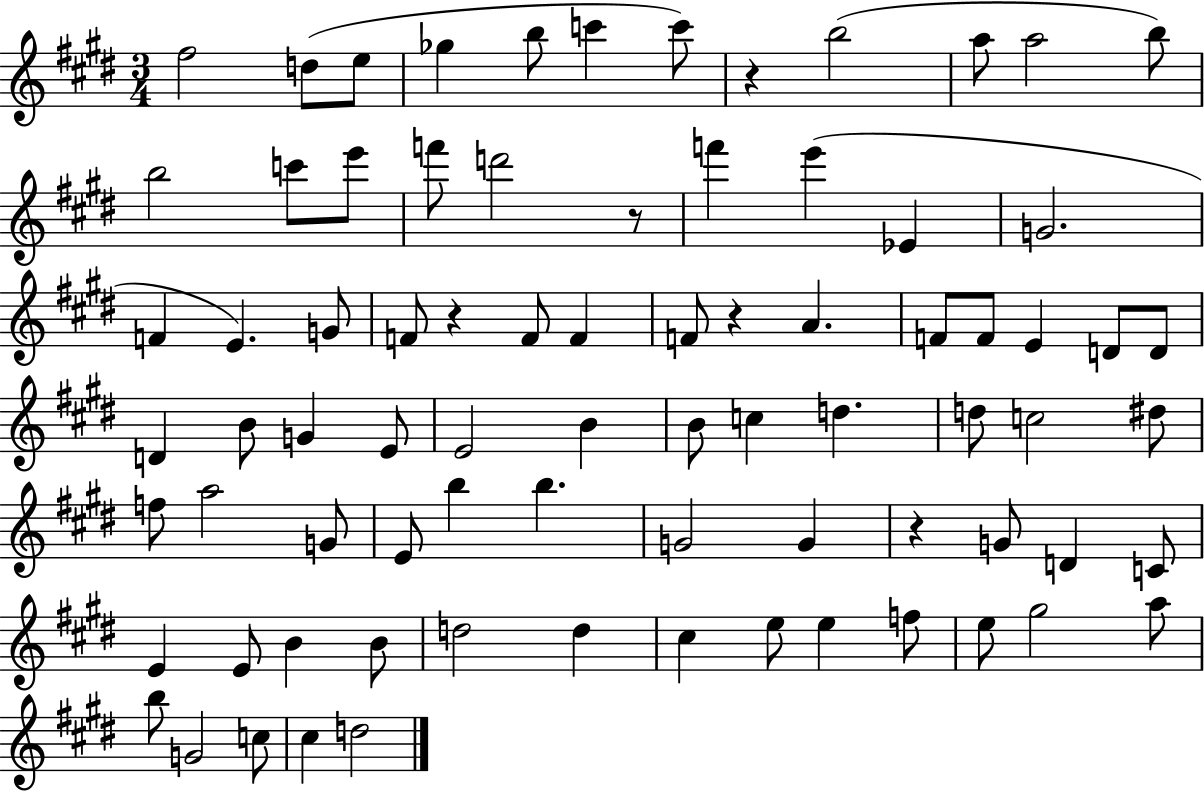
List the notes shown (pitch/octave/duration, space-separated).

F#5/h D5/e E5/e Gb5/q B5/e C6/q C6/e R/q B5/h A5/e A5/h B5/e B5/h C6/e E6/e F6/e D6/h R/e F6/q E6/q Eb4/q G4/h. F4/q E4/q. G4/e F4/e R/q F4/e F4/q F4/e R/q A4/q. F4/e F4/e E4/q D4/e D4/e D4/q B4/e G4/q E4/e E4/h B4/q B4/e C5/q D5/q. D5/e C5/h D#5/e F5/e A5/h G4/e E4/e B5/q B5/q. G4/h G4/q R/q G4/e D4/q C4/e E4/q E4/e B4/q B4/e D5/h D5/q C#5/q E5/e E5/q F5/e E5/e G#5/h A5/e B5/e G4/h C5/e C#5/q D5/h